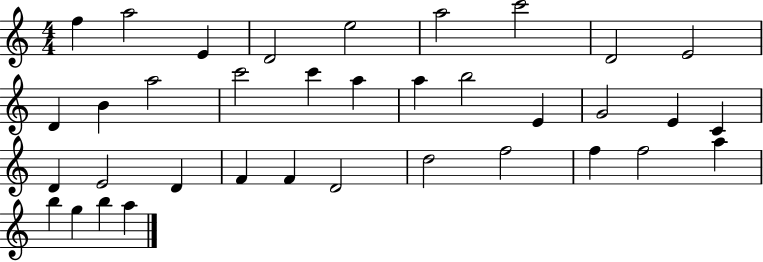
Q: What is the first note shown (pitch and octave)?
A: F5